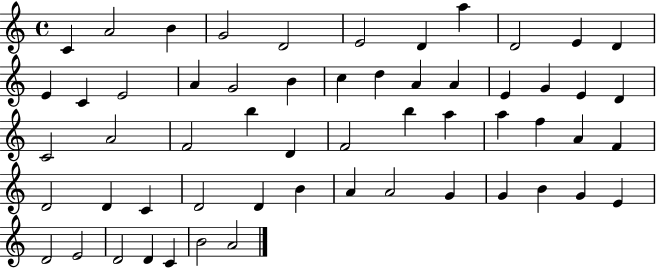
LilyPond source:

{
  \clef treble
  \time 4/4
  \defaultTimeSignature
  \key c \major
  c'4 a'2 b'4 | g'2 d'2 | e'2 d'4 a''4 | d'2 e'4 d'4 | \break e'4 c'4 e'2 | a'4 g'2 b'4 | c''4 d''4 a'4 a'4 | e'4 g'4 e'4 d'4 | \break c'2 a'2 | f'2 b''4 d'4 | f'2 b''4 a''4 | a''4 f''4 a'4 f'4 | \break d'2 d'4 c'4 | d'2 d'4 b'4 | a'4 a'2 g'4 | g'4 b'4 g'4 e'4 | \break d'2 e'2 | d'2 d'4 c'4 | b'2 a'2 | \bar "|."
}